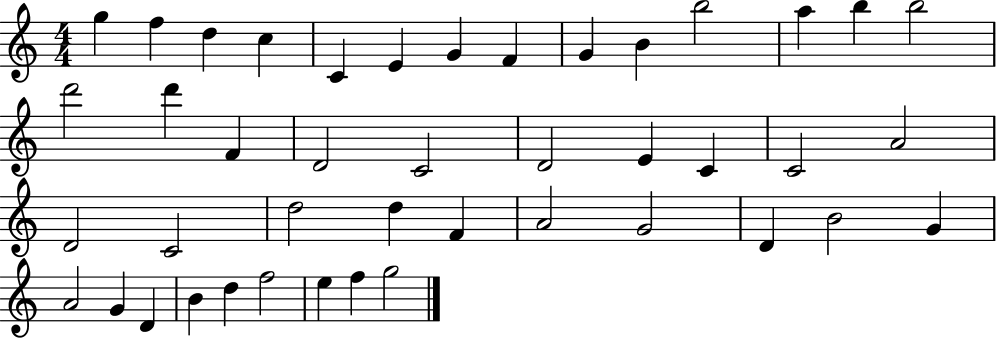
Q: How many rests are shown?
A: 0